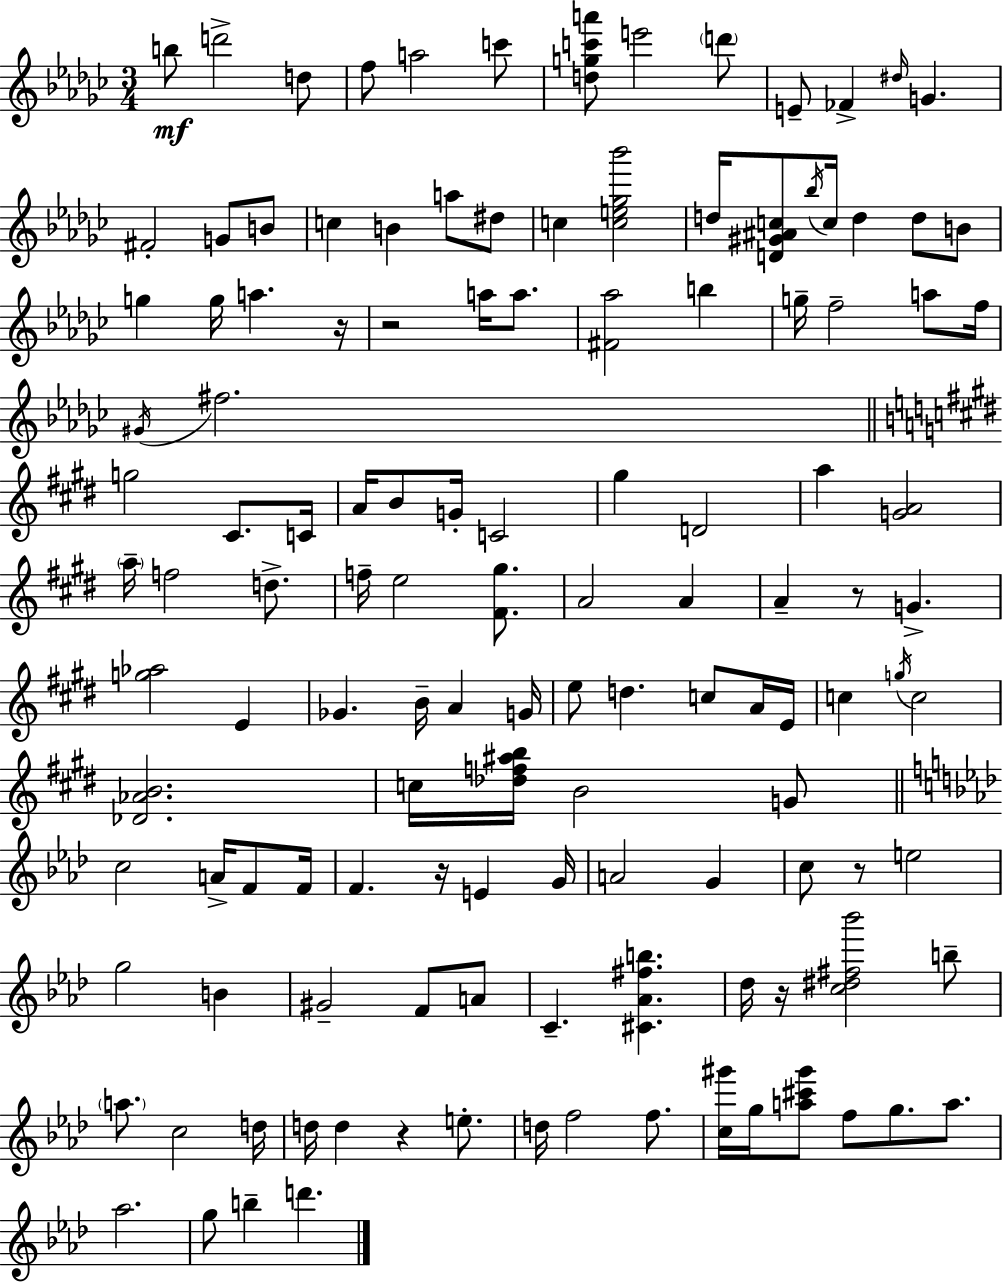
X:1
T:
M:3/4
L:1/8
K:Ebm
!mf!=b !accent!=d'4 =d | f =a4 =c' | [=d=g=c'=a'] =e'4 =d' | !tenuto!=E !accent!_F2 {^d/2} =G3 |
.^F4 =G =B | =c2 =B2 =a ^d | =c2 [=c=egb']4 | =d/2 [=D^G^A=c] {/b/2} =c/2 =d2 =d =B |
=g2 =g/2 =a3 z/2 | z4 =a/2 =a3/2 | [^Fa]4 =b2 | !tenuto!=g/2 !tenuto!f4 =a f/2 |
{/^G/2} ^f6 ||
K:E
=g4 C3/2 =C/2 | A/2 B .=G/2 =C4 | g2 =D4 | a2 [=GA]4 |
!tenuto!a/2 =f4 !accent!=d3/2 | !tenuto!=f/2 e4 [^Fg]3/2 | A4 A2 | !tenuto!A2 z !accent!=G3 |
[=g_a]4 E2 | _G3 !tenuto!B/2 A2 =G/2 | e =d3 =c A/2 E/2 | =c2 {/=g/2} =c4 |
[_D_AB]6 | =c/2 [_d=f^ab]/2 B4 =G ||
K:Fm
c4 !accent!=A/2 F F/2 | F3 z/2 =E2 G/2 | =A4 G2 | c z =e4 |
g4 =B2 | !tenuto!^G4 F =A | !tenuto!C3 [^CA^f=b]3 | d/2 z/2 [c^d^fb']4 !tenuto!=b |
=a3/2 c4 =d/2 | =d/2 =d2 z2 .=e3/2 | =d/2 f4 f3/2 | [c^g']/2 =g/2 [=a^c'^g'] f =g3/2 =a3/2 |
a6 | g !tenuto!=b2 =d'3 |]